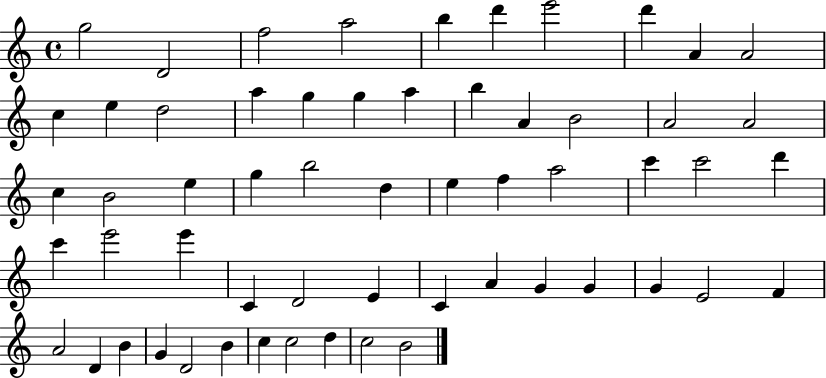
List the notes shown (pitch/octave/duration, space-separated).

G5/h D4/h F5/h A5/h B5/q D6/q E6/h D6/q A4/q A4/h C5/q E5/q D5/h A5/q G5/q G5/q A5/q B5/q A4/q B4/h A4/h A4/h C5/q B4/h E5/q G5/q B5/h D5/q E5/q F5/q A5/h C6/q C6/h D6/q C6/q E6/h E6/q C4/q D4/h E4/q C4/q A4/q G4/q G4/q G4/q E4/h F4/q A4/h D4/q B4/q G4/q D4/h B4/q C5/q C5/h D5/q C5/h B4/h